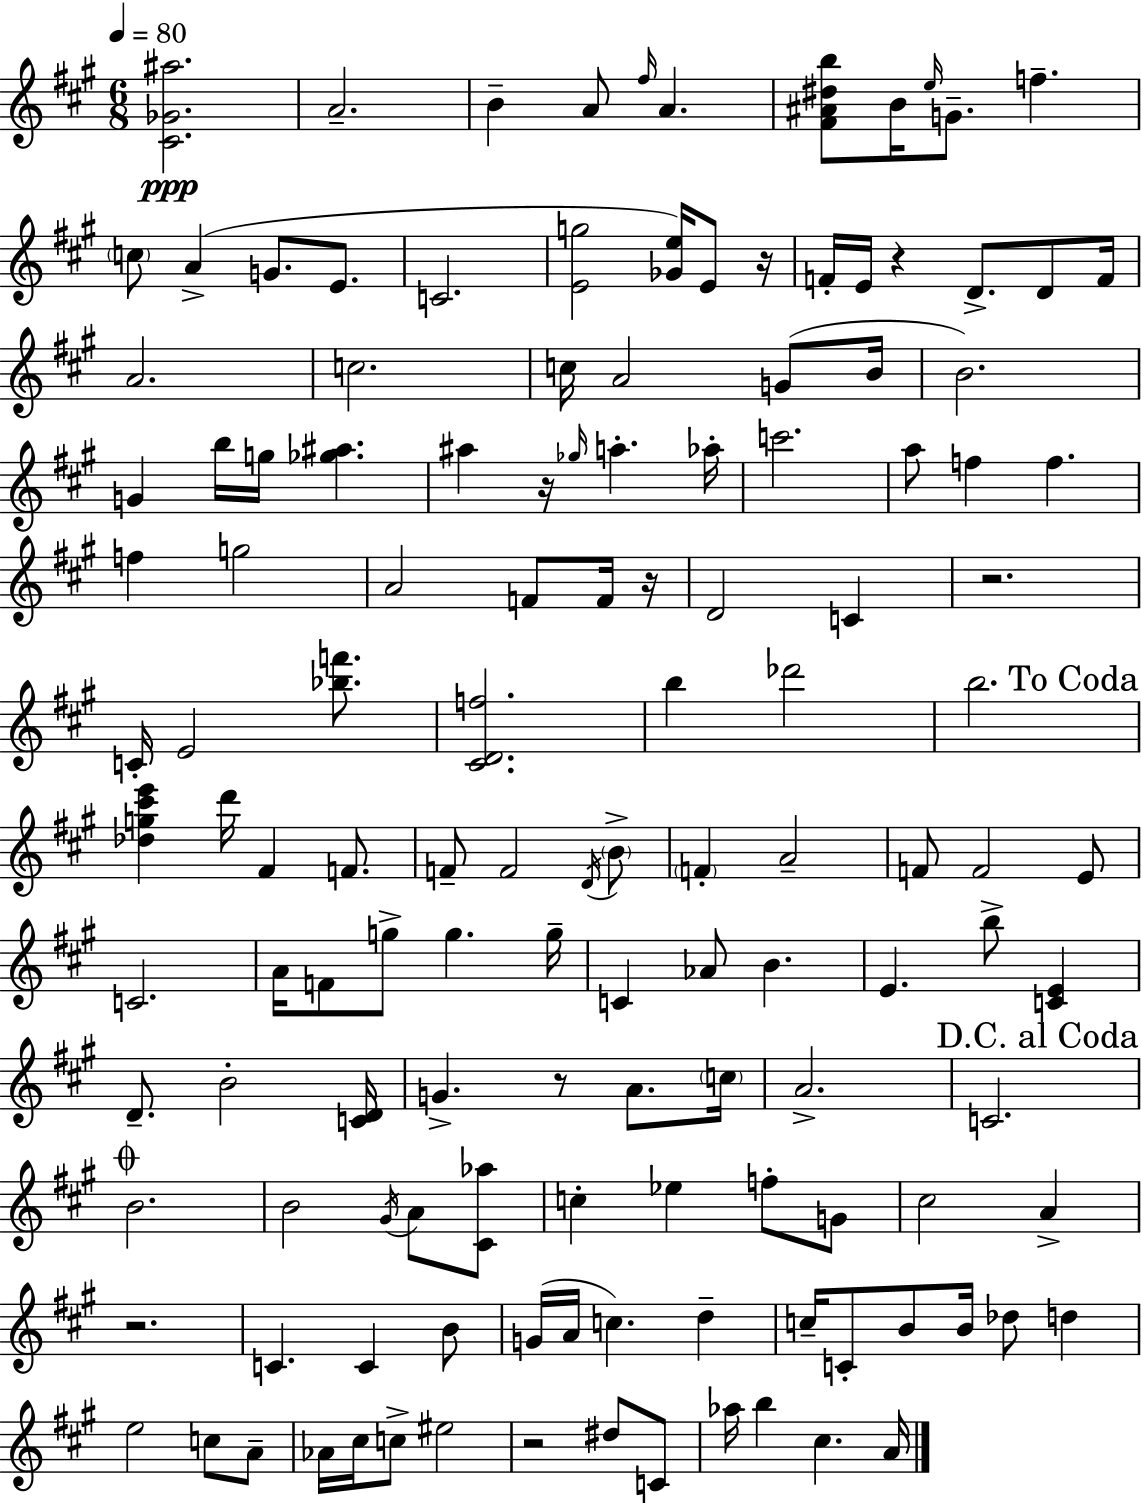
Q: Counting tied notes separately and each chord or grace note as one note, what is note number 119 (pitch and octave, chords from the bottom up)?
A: C#5